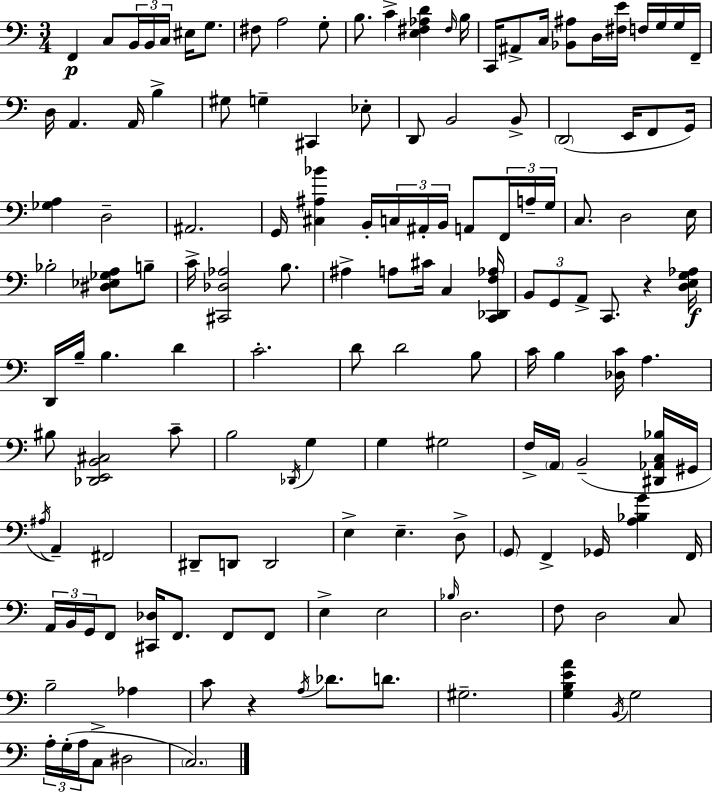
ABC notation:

X:1
T:
M:3/4
L:1/8
K:Am clef=bass
!p!F,,2 C, (3B,,/2 B,,/2 C,/2 ^E,/2 G,3/2 | ^F, A,4 .G, | B,3/2 !accent!C2 [E,^F,_A,D]2 {^F,/2} B,/2 | C,,/2 !accent!^A,, C,/2 [_B,,^A,] D,/2 [^F,E]/2 =F,/2 G,/2 G,/2 !tenuto!=F,,/2 |
D,/2 A,,3 A,,/2 !accent!B,2 | ^G, !tenuto!=G,2 ^C,,2 ._E, | D,, B,,4 !accent!B,, | (D,,4 E,,/2 F,, G,,/2) |
[_G,A,]2 !tenuto!D,4 | ^A,,6 | G,,/2 [^C,^A,_B]2 .=B,,/2 (3=C,/2 .^A,,/2 =B,,/2 =A,, (3F,,/2 !tenuto!=A,/2 G,/2 | C,3/2 D,4 E,/2 |
._B,4 [^D,_E,_G,A,] !tenuto!=B, | !accent!C/2 [^C,,_D,_A,]4 B,3/2 | !accent!^A,2 =A, ^C/2 =C,2 [=C,,_D,,F,_A,]/2 | (3B,, G,, !accent!A,, C,,3/2 z2 !f![D,E,G,_A,]/2 |
D,,/2 !tenuto!B,/2 B,3 D2 | .C6 | D D4 B, | C/2 B,2 [_D,C]/2 A,3 |
^B, [_D,,E,,=B,,^C,]4 !tenuto!=C | B,4 {/_D,,/2} G,2 | G,2 ^G,4 | !accent!F,/2 A,,/2 (!tenuto!B,,4 [^D,,_A,,C,_B,]/2 ^G,,/2 |
{/^A,/2} !tenuto!=A,,2) ^F,,4 | !tenuto!^D,, =D,, =D,,4 | !accent!E,2 !tenuto!E,3 !accent!D, | G,, !accent!F,,2 _G,,/2 [A,_B,=G]2 F,,/2 |
(3A,,/2 B,,/2 G,,/2 F,, [^C,,_D,]/2 F,,3/2 F,, F,, | !accent!E,2 E,4 | {_B,/2} D,6 | F, D,4 C, |
!tenuto!B,4 _A,2 | C z2 {/A,/2} _D3/2 =D3/2 | !tenuto!^G,6 | [G,B,EA]2 {/B,,/2} G,4 |
(3.A,/2 (.G,/2 A,/2 !accent!C, ^D,4 | C,6) |]